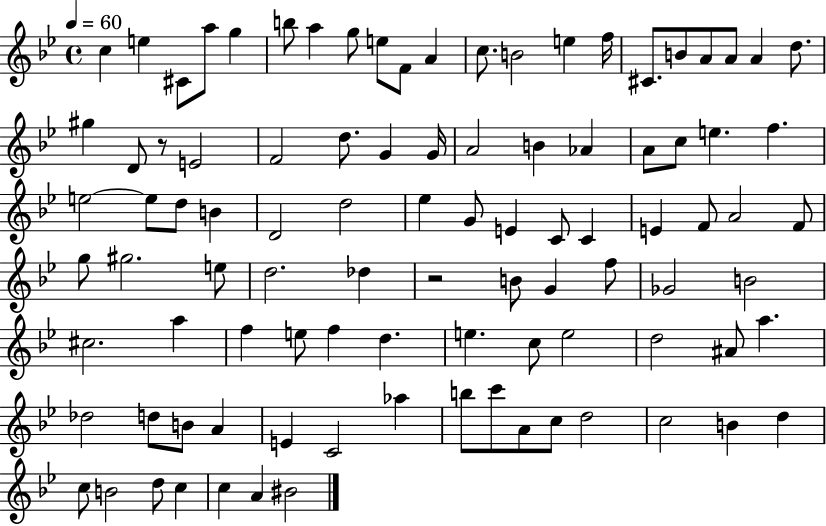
C5/q E5/q C#4/e A5/e G5/q B5/e A5/q G5/e E5/e F4/e A4/q C5/e. B4/h E5/q F5/s C#4/e. B4/e A4/e A4/e A4/q D5/e. G#5/q D4/e R/e E4/h F4/h D5/e. G4/q G4/s A4/h B4/q Ab4/q A4/e C5/e E5/q. F5/q. E5/h E5/e D5/e B4/q D4/h D5/h Eb5/q G4/e E4/q C4/e C4/q E4/q F4/e A4/h F4/e G5/e G#5/h. E5/e D5/h. Db5/q R/h B4/e G4/q F5/e Gb4/h B4/h C#5/h. A5/q F5/q E5/e F5/q D5/q. E5/q. C5/e E5/h D5/h A#4/e A5/q. Db5/h D5/e B4/e A4/q E4/q C4/h Ab5/q B5/e C6/e A4/e C5/e D5/h C5/h B4/q D5/q C5/e B4/h D5/e C5/q C5/q A4/q B#4/h